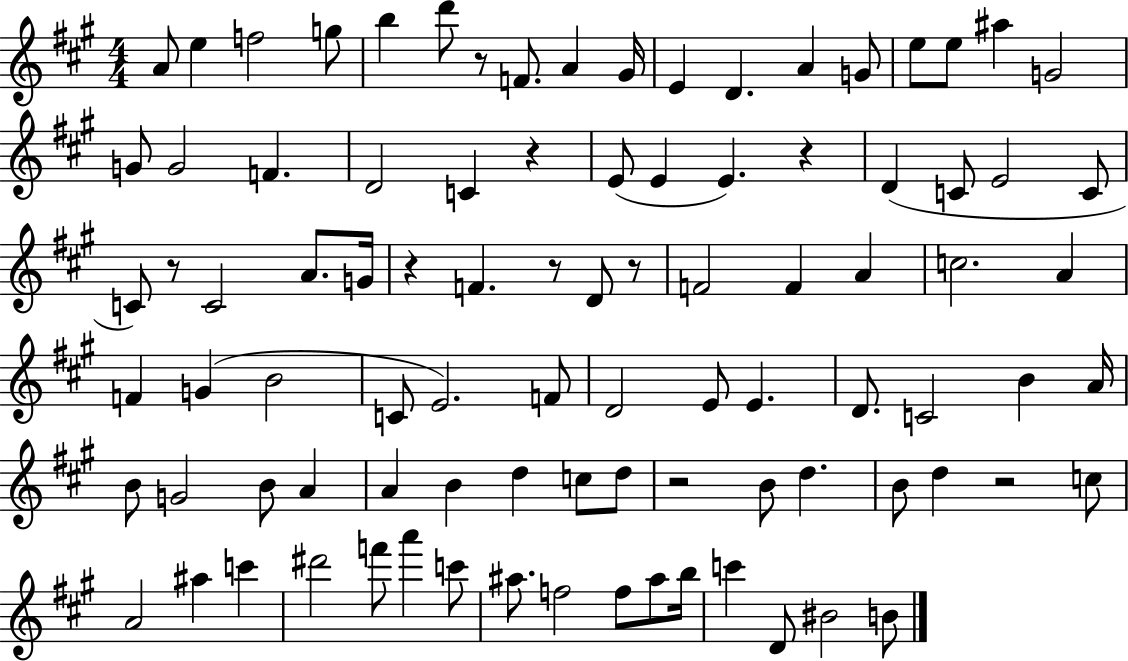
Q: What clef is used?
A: treble